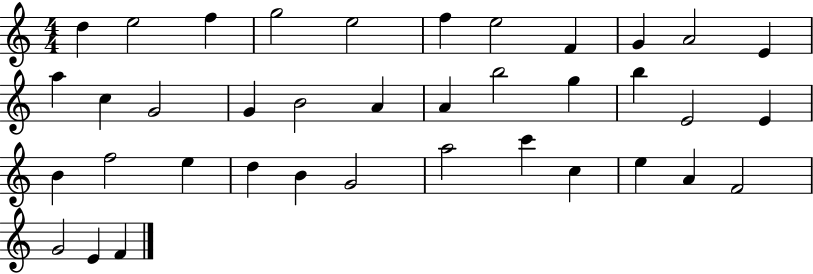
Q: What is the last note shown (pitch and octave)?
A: F4